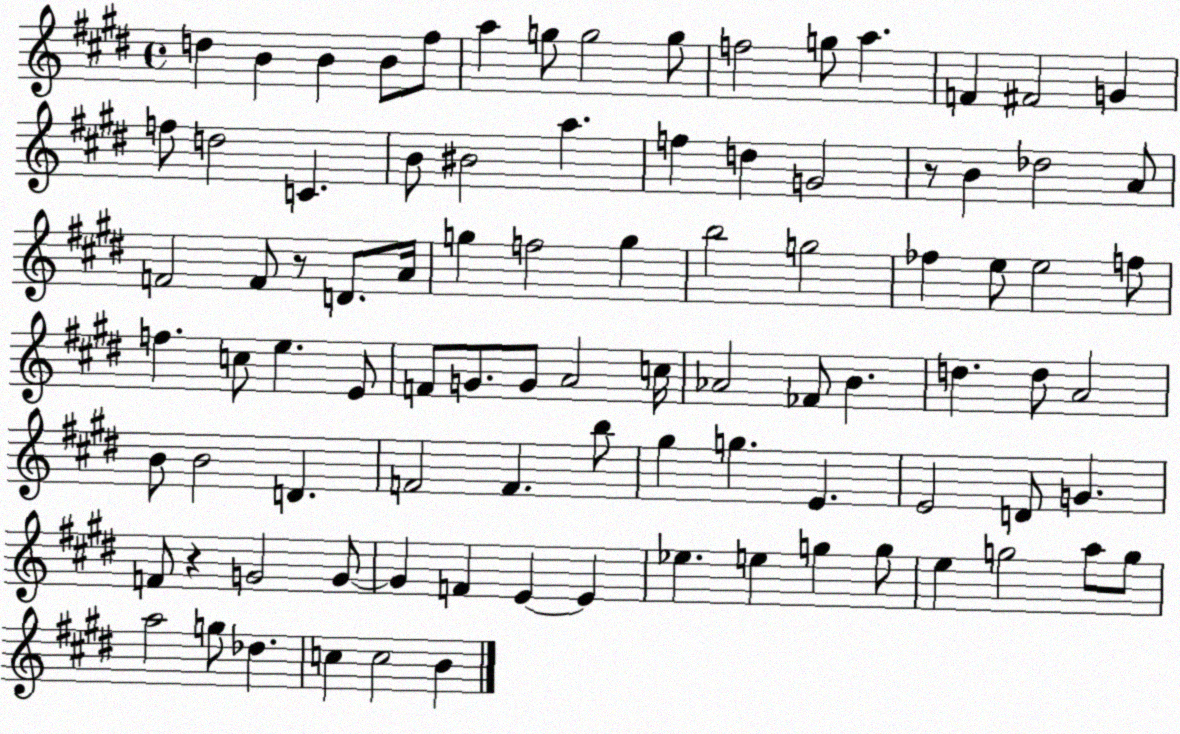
X:1
T:
M:C
L:1/8
K:E
=d2 B2 B2 B f | a2 =g =g4 =g | =f4 =g a3 | =F2 ^F4 =G2 |
=f =d4 =C3 | B ^B4 a3 | =f2 =d2 =G4 | z B2 _d4 A |
=F4 =F z =D3/2 A/2 | =g2 =f4 =g2 | b4 =g4 | _f2 e e4 =f |
=f3 =c e3 E | =F =G3/2 =G A4 =c/2 | _A4 _F B3 | =d3 =d A4 |
B B4 =D3 | =F4 =F3 b | g2 =g3 E3 | E4 =D =G3 |
=F z2 =G4 =G- | =G2 =F2 E2- E2 | _e3 =e2 =g2 =g | e2 =g4 a =g |
a4 =g _d3 | =c2 =c4 B2 |]